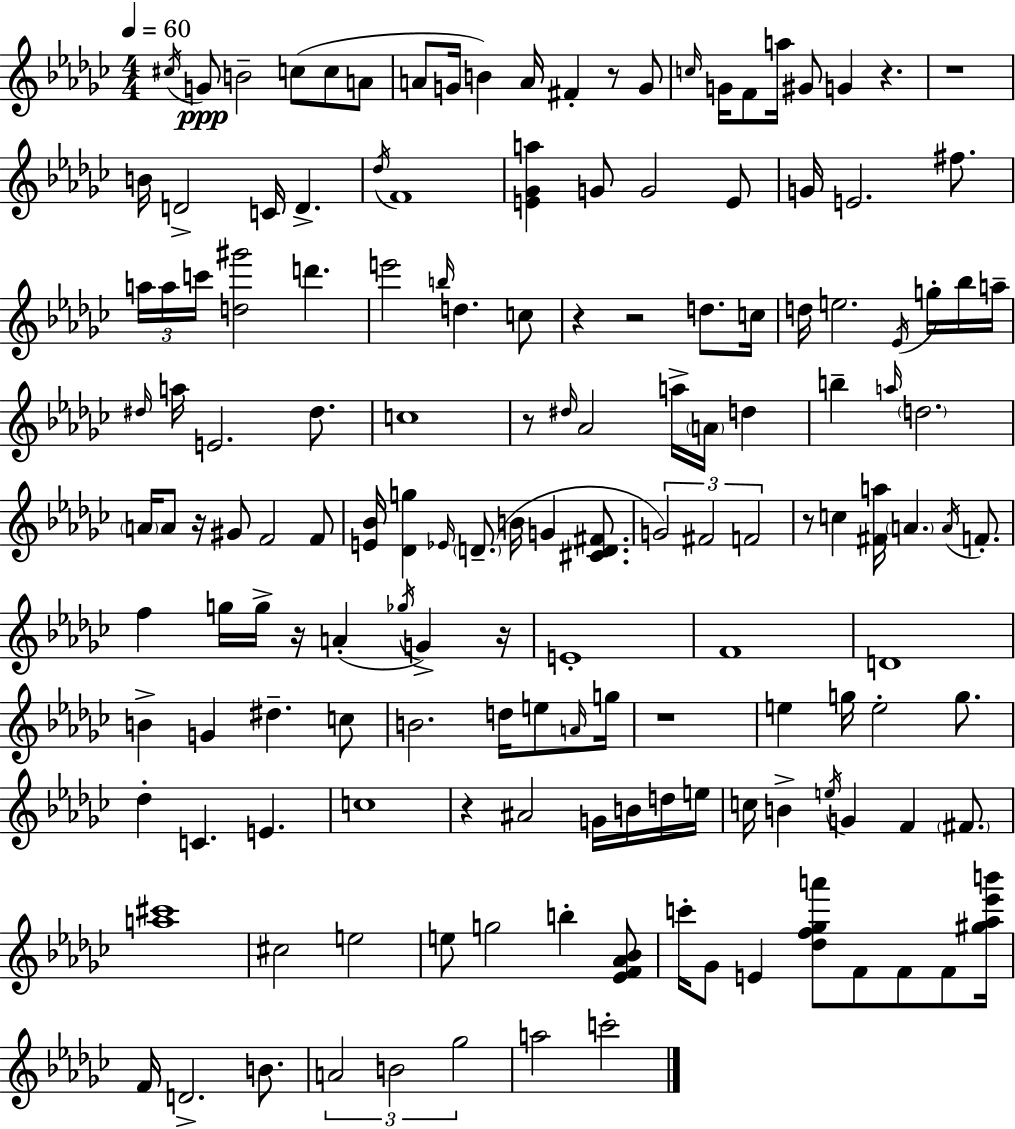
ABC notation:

X:1
T:
M:4/4
L:1/8
Q:1/4=60
K:Ebm
{/^c/2} !ppp!=G !tenuto!=B4 (=c =c =A | =A =G/2 =B2) =A/2 .^F2 z =G | {=c/2} =G/2 F =a/2 ^G =G2 z3 | z8 |
=B/2 !accent!=D4 =C/2 !accent!=D3 | {/d/2} F8 | [=EG=a]2 =G =G4 =E | =G/2 =E6 ^f3/2 |
(3=a/2 =a/2 =c'/2 [=d^g']4 =d'3 | =e'4 {=b/2} =d3 =c | z2 z4 =d3/2 =c/2 | =d/2 =e6 {/_E/2} .=g/2 b/2 !tenuto!=a/2 |
{^d/2} =a/2 =E6 ^d3/2 | =c8 | z {^d/2} A4 !accent!=a/2 =A/2 =d2 | !tenuto!=b2 {=a/2} =d6 |
=A/2 =A z/2 ^G F4 F | [=EB]/2 [D=g]2 {_E/2} (!tenuto!=D3/2 =B/2 =G2 [^C=D^F]3/2 | (3=G4) ^F4 =F4 | z =c2 [^F=a]/2 =A3 {/=A/2} .=F3/2 |
f2 =g/2 !accent!=g/2 z/2 (.=A2 {/_g/2} !accent!=G2) z/2 | .=E8 | F8 | =D8 |
!accent!=B2 =G2 !tenuto!^d3 =c | =B6 =d/2 =e {=A/2} =g/2 | z8 | =e2 =g/2 .=e4 =g3/2 |
.d2 =C3 =E3 | =c8 | z2 ^A4 =G/2 =B/2 =d/2 =e/2 | =c/2 !accent!=B2 {/=e/2} =G2 F2 ^F3/2 |
[=a^c']8 | ^c4 =e4 | =e =g4 .=b2 [_EFA_B] | .=c'/2 G =E2 [dfg=a'] F F F [^g_a_e'=b']/2 |
F/2 !accent!=D6 =B3/2 | (3=A4 =B4 g4 | =a4 .=c'4 |]